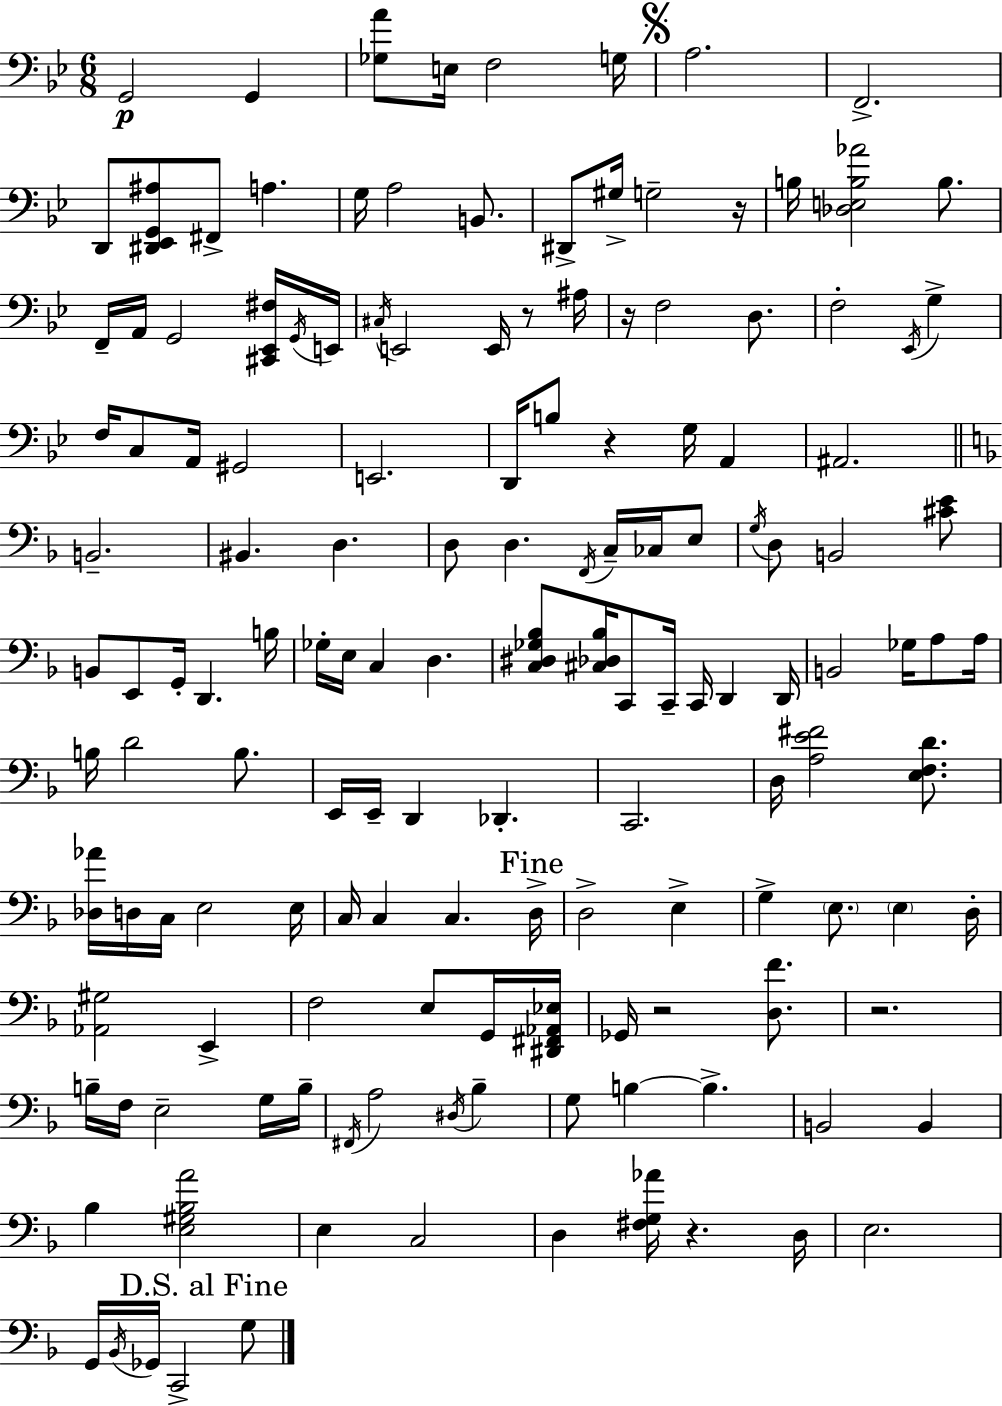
X:1
T:
M:6/8
L:1/8
K:Bb clef=bass
!p!G,,4 G,,2 | [_G,A] =E,/2 F,4 =G,/2 !segno!| A,6 | !accent!F,,6 |
D,, [^D,,E,,G,,^A,] !accent!^F,, =A,3 | G,/2 A,4 =B,,3/2 | !accent!^D,, !accent!^G,/2 !tenuto!=G,4 z/2 | =B,/2 [_D,=E,=B,_A]4 =B,3/2 |
!tenuto!F,,/2 A,,/2 G,,4 [^C,,E,,^F,]/2 {/G,,/2} =E,,/2 | {/^C,/2} =E,,4 =E,,/2 z ^A,/2 | z/2 F,4 D,3/2 | .F,4 {/E,,/2} !accent!G,2 |
F,/2 C, A,,/2 ^G,,4 | =E,,6 | D,,/2 =B, z2 G,/2 A,,2 | ^A,,6 ||
K:F clef=bass
!tenuto!=B,,6 | ^B,,3 D,3 | D, D,3 {/F,,/2} !tenuto!C,/2 _C,/2 E, | {/G,/2} D, =B,,4 [^CE] |
=B,, E,, .G,,/2 D,,3 =B,/2 | ._G,/2 E,/2 C,2 D,3 | [C,^D,_G,B,] [^C,_D,B,]/2 =C,, !tenuto!=C,,/2 =C,,/2 =D,,2 =D,,/2 | =B,,4 _G,/2 A, A,/2 |
=B,/2 D4 =B,3/2 | E,,/2 !tenuto!E,,/2 D,,2 ._D,,3 | C,,6 | D,/2 [A,E^F]4 [E,=F,D]3/2 |
[_D,_A]/2 =D,/2 C,/2 E,4 E,/2 | C,/2 C,2 C,3 !accent!D,/2 "^Fine"| !accent!D,4 !accent!E,2 | !accent!G,2 E,3/2 E,2 .D,/2 |
[_A,,^G,]4 !accent!E,,2 | F,4 E, G,,/2 [^D,,^F,,_A,,_E,]/2 | _G,,/2 z4 [D,F]3/2 | z6 |
!tenuto!=B,/2 F,/2 !tenuto!E,4 G,/2 !tenuto!=B,/2 | {/^F,,/2} A,4 {/^D,/2} !tenuto!B,2 | G, =B,2- !accent!=B,3 | =B,,4 =B,,2 |
B,2 [E,^G,B,A]4 | E,2 C,4 | D,2 [^F,G,_A]/2 z3 D,/2 | E,6 |
G,,/2 {/B,,/2} _G,,/2 !accent!C,,4 =G, "^D.S. al Fine"|]